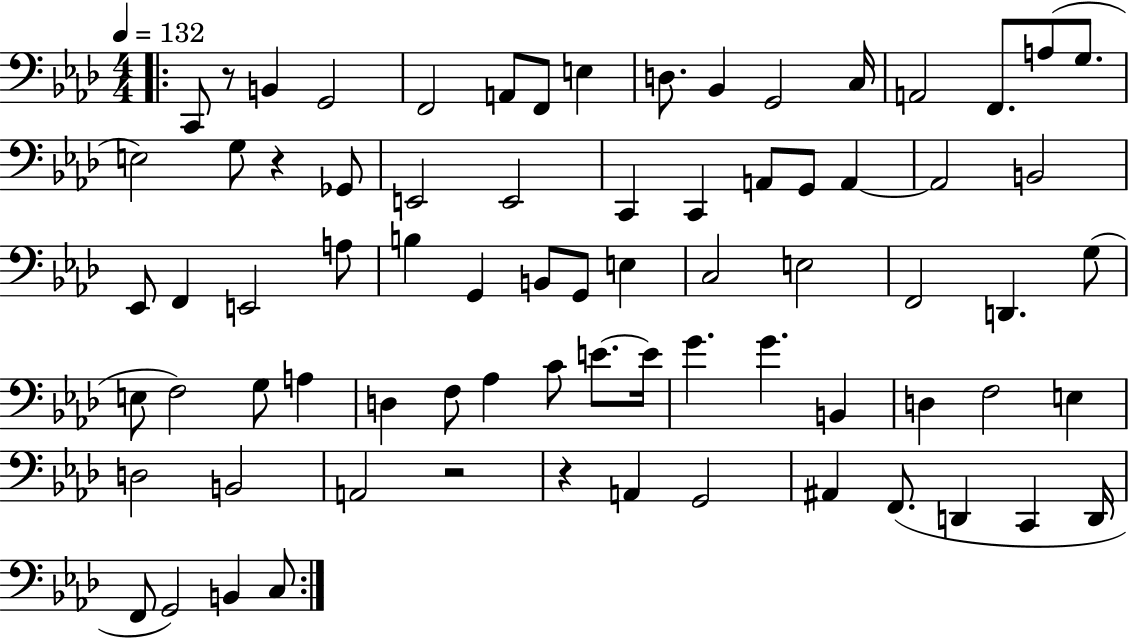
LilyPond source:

{
  \clef bass
  \numericTimeSignature
  \time 4/4
  \key aes \major
  \tempo 4 = 132
  \repeat volta 2 { \bar ".|:" c,8 r8 b,4 g,2 | f,2 a,8 f,8 e4 | d8. bes,4 g,2 c16 | a,2 f,8. a8( g8. | \break e2) g8 r4 ges,8 | e,2 e,2 | c,4 c,4 a,8 g,8 a,4~ | a,2 b,2 | \break ees,8 f,4 e,2 a8 | b4 g,4 b,8 g,8 e4 | c2 e2 | f,2 d,4. g8( | \break e8 f2) g8 a4 | d4 f8 aes4 c'8 e'8.~ e'16 | g'4. g'4. b,4 | d4 f2 e4 | \break d2 b,2 | a,2 r2 | r4 a,4 g,2 | ais,4 f,8.( d,4 c,4 d,16 | \break f,8 g,2) b,4 c8 | }
}